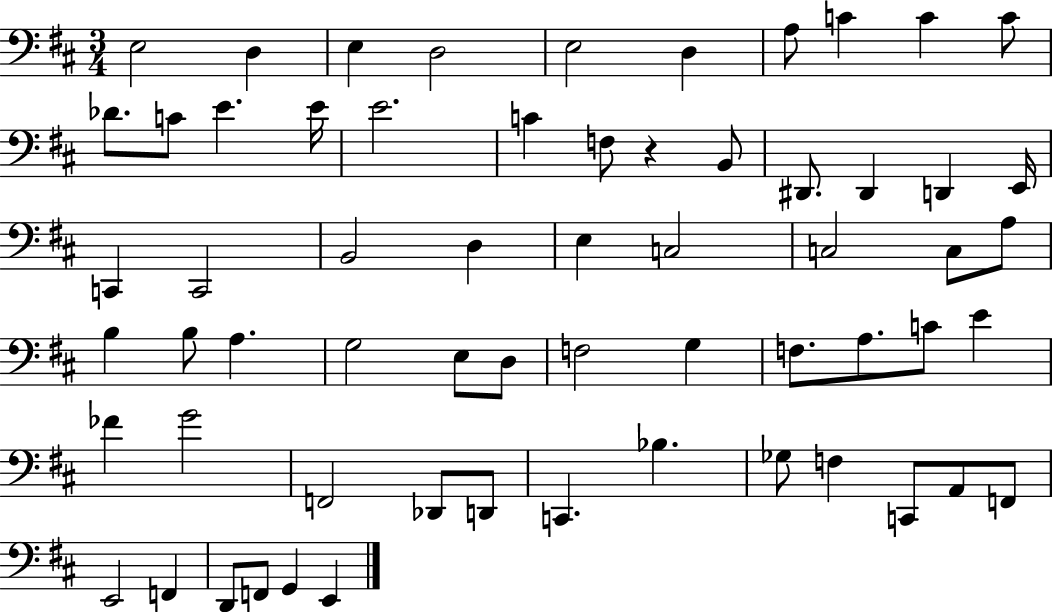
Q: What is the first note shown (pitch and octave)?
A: E3